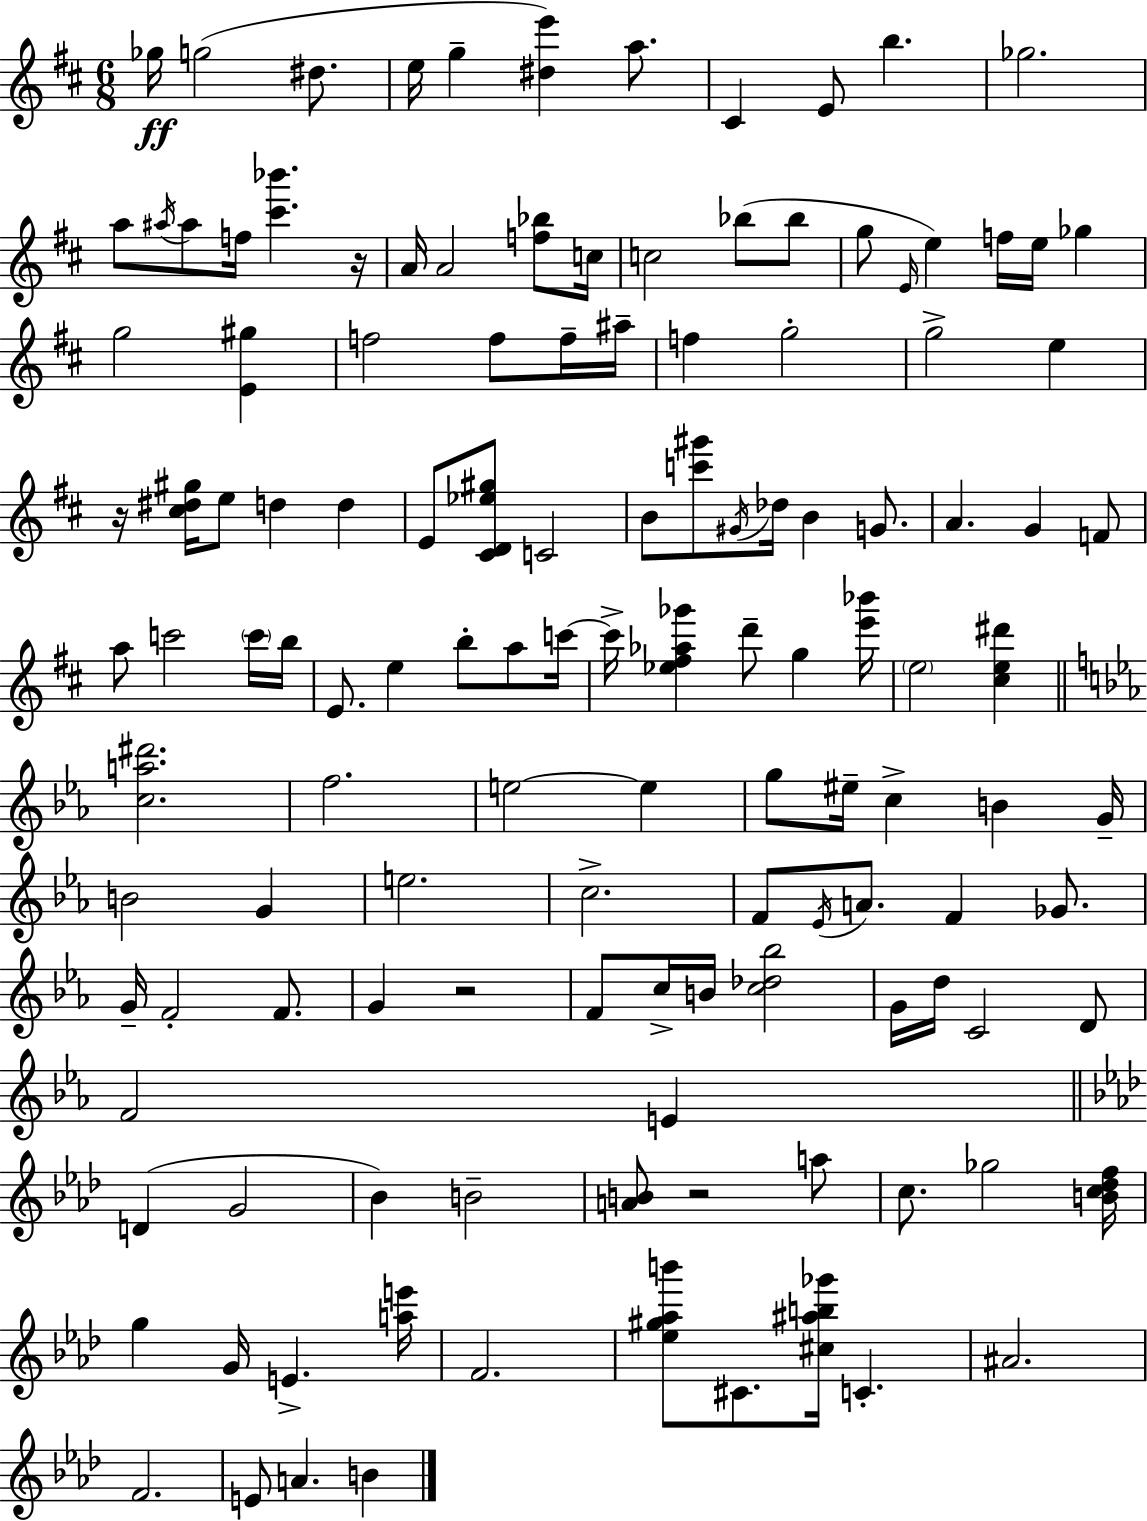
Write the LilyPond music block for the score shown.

{
  \clef treble
  \numericTimeSignature
  \time 6/8
  \key d \major
  ges''16\ff g''2( dis''8. | e''16 g''4-- <dis'' e'''>4) a''8. | cis'4 e'8 b''4. | ges''2. | \break a''8 \acciaccatura { ais''16 } ais''8 f''16 <cis''' bes'''>4. r16 | a'16 a'2 <f'' bes''>8 c''16 | c''2 bes''8( bes''8 | g''8 \grace { e'16 } e''4) f''16 e''16 ges''4 | \break g''2 <e' gis''>4 | f''2 f''8 f''16-- ais''16-- | f''4 g''2-. | g''2-> e''4 | \break r16 <cis'' dis'' gis''>16 e''8 d''4 d''4 | e'8 <cis' d' ees'' gis''>8 c'2 | b'8 <c''' gis'''>8 \acciaccatura { gis'16 } des''16 b'4 g'8. | a'4. g'4 f'8 | \break a''8 c'''2 \parenthesize c'''16 b''16 | e'8. e''4 b''8-. a''8 c'''16~ | c'''16-> <ees'' fis'' aes'' ges'''>4 d'''8-- g''4 <e''' bes'''>16 | \parenthesize e''2 <cis'' e'' dis'''>4 | \break \bar "||" \break \key ees \major <c'' a'' dis'''>2. | f''2. | e''2~ e''4 | g''8 eis''16-- c''4-> b'4 g'16-- | \break b'2 g'4 | e''2. | c''2.-> | f'8 \acciaccatura { ees'16 } a'8. f'4 ges'8. | \break g'16-- f'2-. f'8. | g'4 r2 | f'8 c''16-> b'16 <c'' des'' bes''>2 | g'16 d''16 c'2 d'8 | \break f'2 e'4 | \bar "||" \break \key aes \major d'4( g'2 | bes'4) b'2-- | <a' b'>8 r2 a''8 | c''8. ges''2 <b' c'' des'' f''>16 | \break g''4 g'16 e'4.-> <a'' e'''>16 | f'2. | <ees'' gis'' aes'' b'''>8 cis'8. <cis'' ais'' b'' ges'''>16 c'4.-. | ais'2. | \break f'2. | e'8 a'4. b'4 | \bar "|."
}